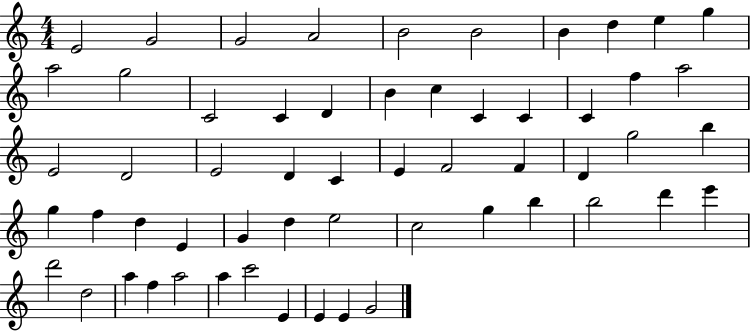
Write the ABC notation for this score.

X:1
T:
M:4/4
L:1/8
K:C
E4 G4 | G4 A4 | B4 B4 | B2 d2 e2 g2 |
a4 g4 | C4 C2 D2 | B2 c2 C2 C2 | C2 f2 a4 |
E4 D4 | E4 D2 C2 | E2 F4 F2 | D2 g4 b2 |
g2 f2 d2 E2 | G2 d2 e4 | c4 g2 b2 | b4 d'2 e'2 |
d'4 d4 | a2 f2 a4 | a2 c'4 E2 | E2 E2 G4 |]